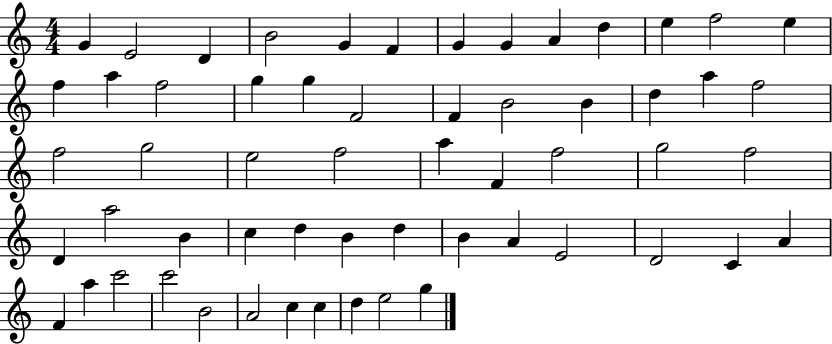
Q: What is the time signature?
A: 4/4